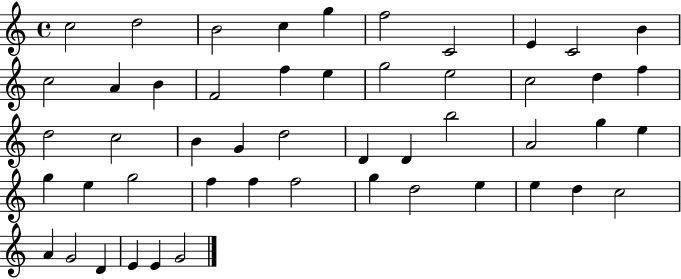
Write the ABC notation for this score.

X:1
T:
M:C
L:1/8
K:C
c4 d4 | B4 c2 g2 | f4 C4 | E2 C4 B2 |
c4 A2 B2 | F4 f2 e2 | g4 e4 | c4 d2 f2 |
d4 c4 | B2 G2 d4 | D2 D2 b4 | A4 g2 e2 |
g2 e2 g4 | f2 f2 f4 | g2 d4 e2 | e2 d2 c4 |
A2 G4 D2 | E2 E2 G4 |]